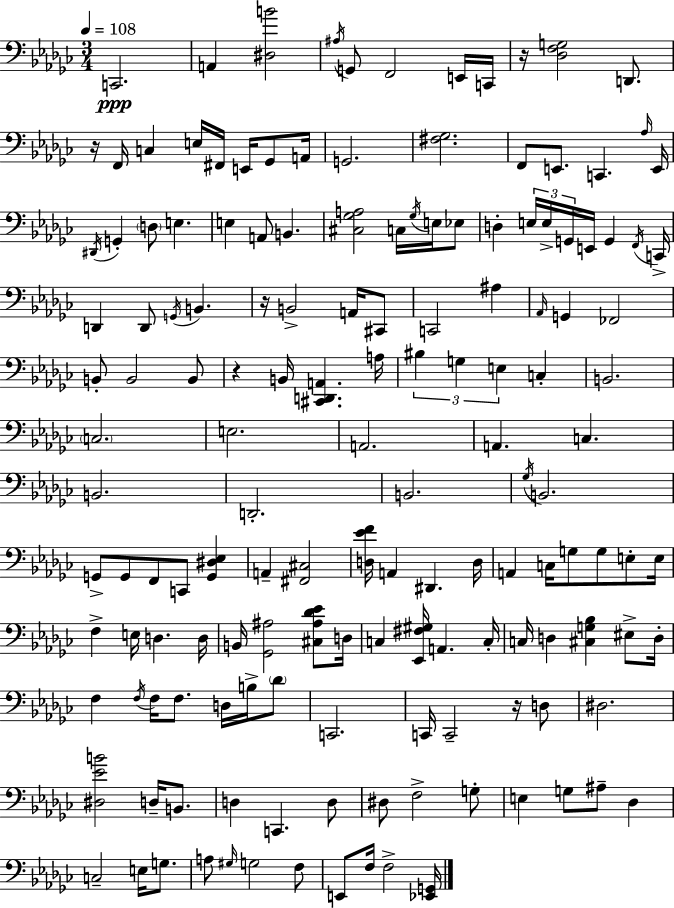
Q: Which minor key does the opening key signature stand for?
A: Eb minor